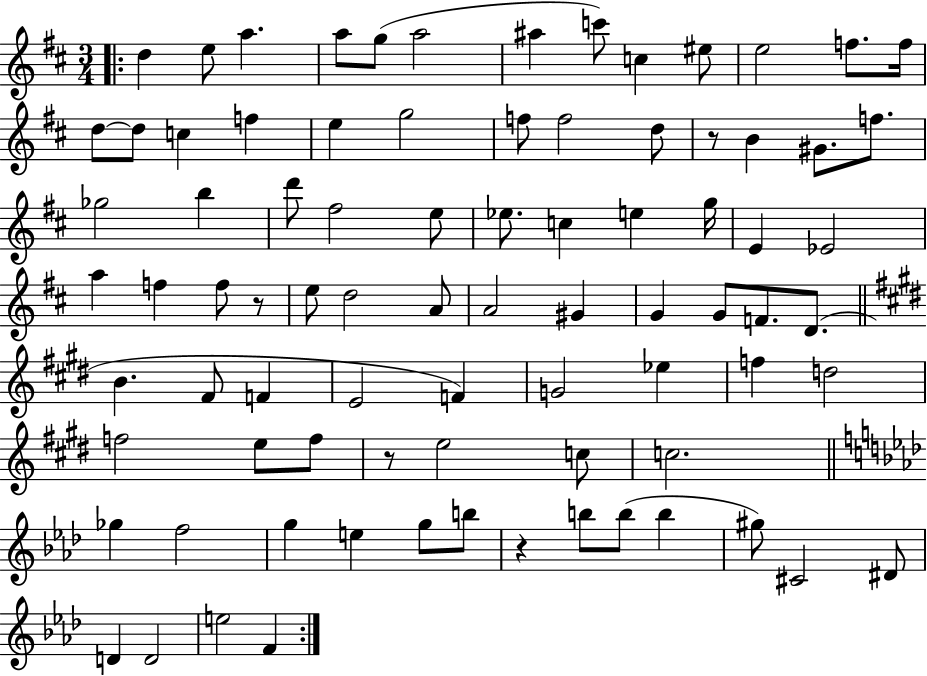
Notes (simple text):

D5/q E5/e A5/q. A5/e G5/e A5/h A#5/q C6/e C5/q E#5/e E5/h F5/e. F5/s D5/e D5/e C5/q F5/q E5/q G5/h F5/e F5/h D5/e R/e B4/q G#4/e. F5/e. Gb5/h B5/q D6/e F#5/h E5/e Eb5/e. C5/q E5/q G5/s E4/q Eb4/h A5/q F5/q F5/e R/e E5/e D5/h A4/e A4/h G#4/q G4/q G4/e F4/e. D4/e. B4/q. F#4/e F4/q E4/h F4/q G4/h Eb5/q F5/q D5/h F5/h E5/e F5/e R/e E5/h C5/e C5/h. Gb5/q F5/h G5/q E5/q G5/e B5/e R/q B5/e B5/e B5/q G#5/e C#4/h D#4/e D4/q D4/h E5/h F4/q